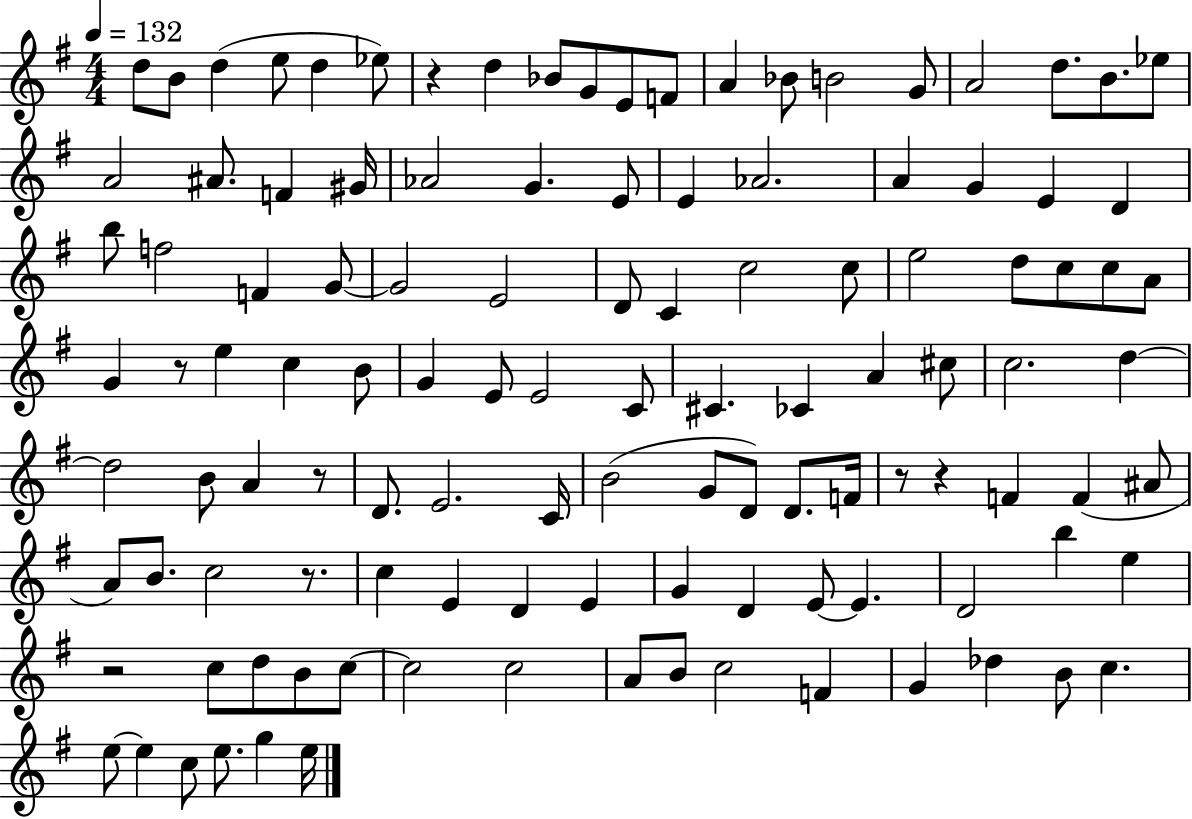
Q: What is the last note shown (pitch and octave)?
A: E5